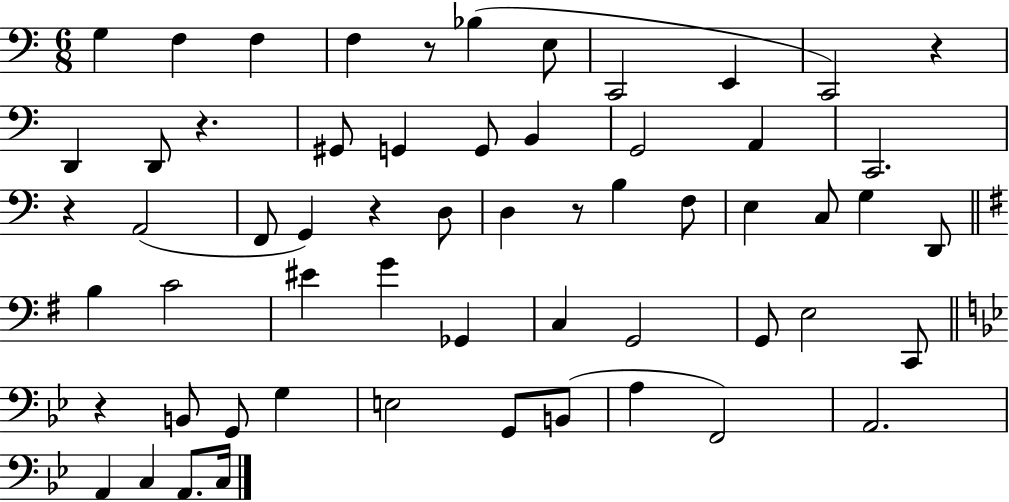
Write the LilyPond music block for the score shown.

{
  \clef bass
  \numericTimeSignature
  \time 6/8
  \key c \major
  g4 f4 f4 | f4 r8 bes4( e8 | c,2 e,4 | c,2) r4 | \break d,4 d,8 r4. | gis,8 g,4 g,8 b,4 | g,2 a,4 | c,2. | \break r4 a,2( | f,8 g,4) r4 d8 | d4 r8 b4 f8 | e4 c8 g4 d,8 | \break \bar "||" \break \key g \major b4 c'2 | eis'4 g'4 ges,4 | c4 g,2 | g,8 e2 c,8 | \break \bar "||" \break \key bes \major r4 b,8 g,8 g4 | e2 g,8 b,8( | a4 f,2) | a,2. | \break a,4 c4 a,8. c16 | \bar "|."
}